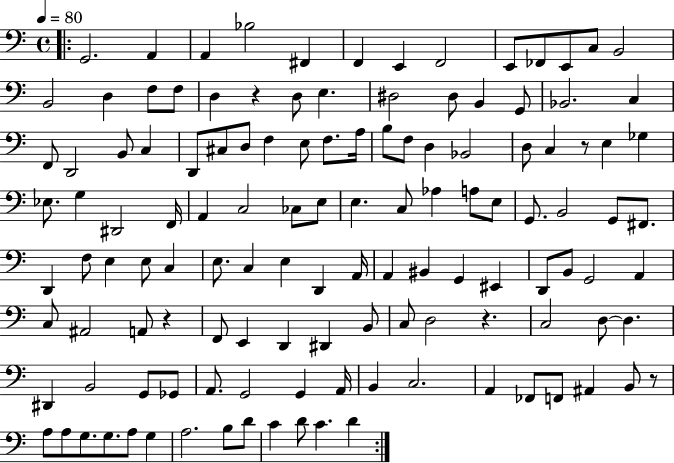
{
  \clef bass
  \time 4/4
  \defaultTimeSignature
  \key c \major
  \tempo 4 = 80
  \repeat volta 2 { \bar ".|:" g,2. a,4 | a,4 bes2 fis,4 | f,4 e,4 f,2 | e,8 fes,8 e,8 c8 b,2 | \break b,2 d4 f8 f8 | d4 r4 d8 e4. | dis2 dis8 b,4 g,8 | bes,2. c4 | \break f,8 d,2 b,8 c4 | d,8 cis8 d8 f4 e8 f8. a16 | b8 f8 d4 bes,2 | d8 c4 r8 e4 ges4 | \break ees8. g4 dis,2 f,16 | a,4 c2 ces8 e8 | e4. c8 aes4 a8 e8 | g,8. b,2 g,8 fis,8. | \break d,4 f8 e4 e8 c4 | e8. c4 e4 d,4 a,16 | a,4 bis,4 g,4 eis,4 | d,8 b,8 g,2 a,4 | \break c8 ais,2 a,8 r4 | f,8 e,4 d,4 dis,4 b,8 | c8 d2 r4. | c2 d8~ d4. | \break dis,4 b,2 g,8 ges,8 | a,8. g,2 g,4 a,16 | b,4 c2. | a,4 fes,8 f,8 ais,4 b,8 r8 | \break a8 a8 g8. g8. a8 g4 | a2. b8 d'8 | c'4 d'8 c'4. d'4 | }
}